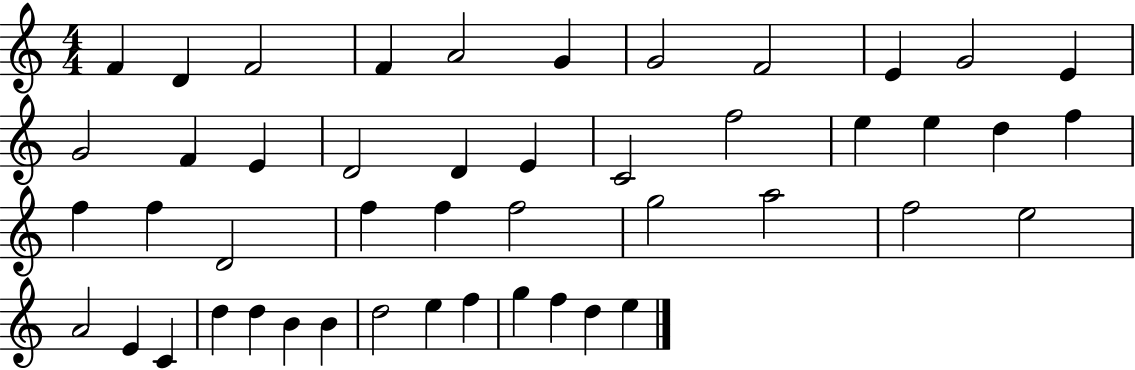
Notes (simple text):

F4/q D4/q F4/h F4/q A4/h G4/q G4/h F4/h E4/q G4/h E4/q G4/h F4/q E4/q D4/h D4/q E4/q C4/h F5/h E5/q E5/q D5/q F5/q F5/q F5/q D4/h F5/q F5/q F5/h G5/h A5/h F5/h E5/h A4/h E4/q C4/q D5/q D5/q B4/q B4/q D5/h E5/q F5/q G5/q F5/q D5/q E5/q